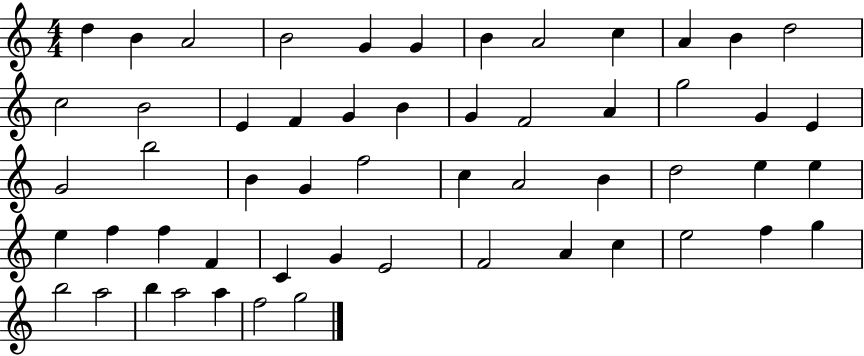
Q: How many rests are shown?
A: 0